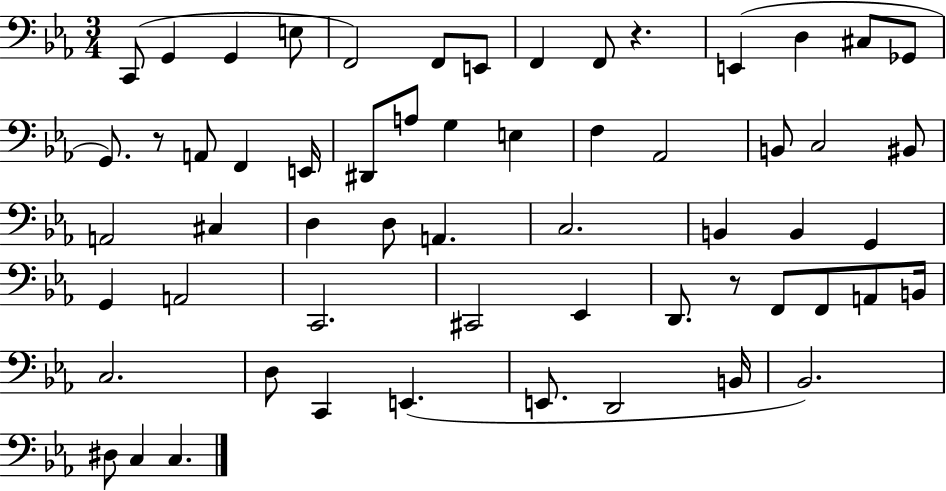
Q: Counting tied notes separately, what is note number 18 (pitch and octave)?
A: D#2